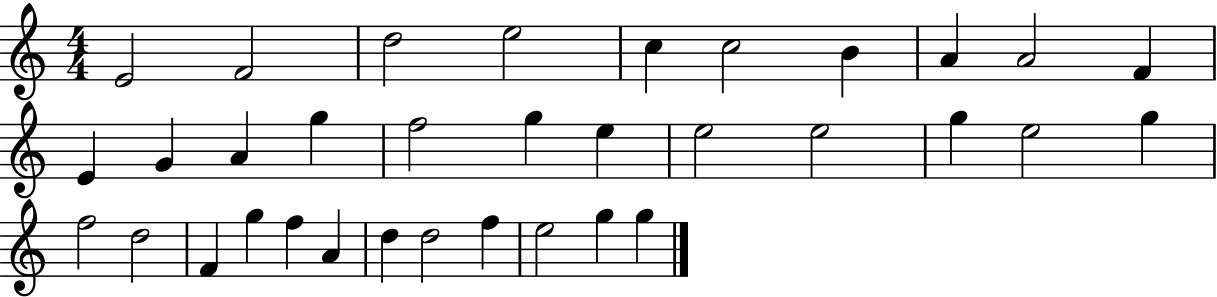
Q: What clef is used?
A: treble